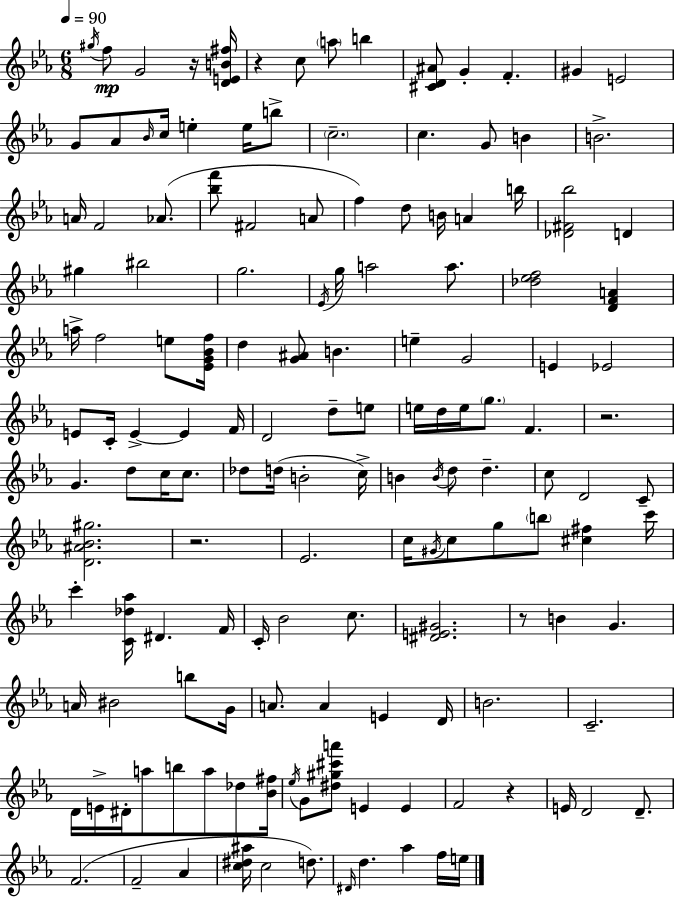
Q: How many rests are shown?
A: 6